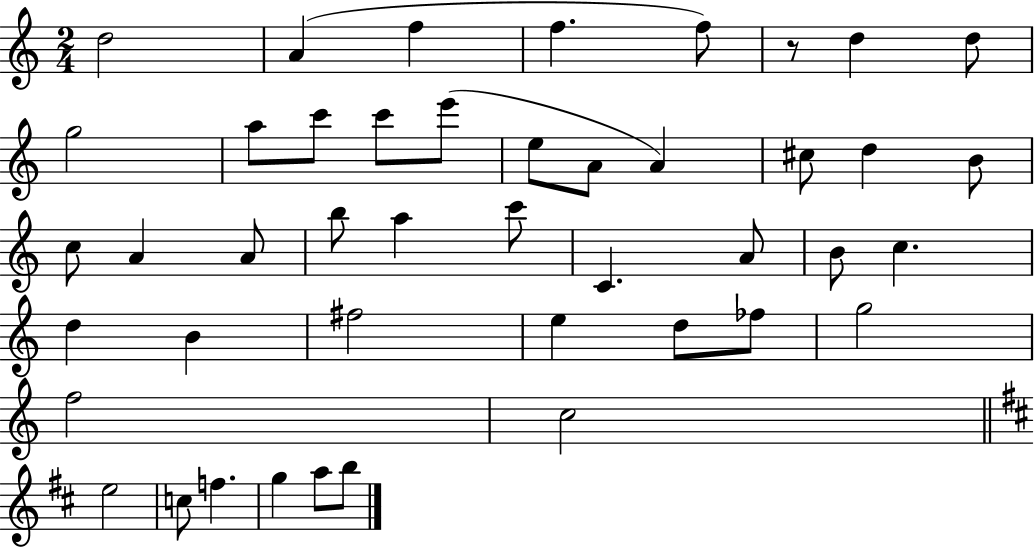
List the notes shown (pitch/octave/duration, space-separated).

D5/h A4/q F5/q F5/q. F5/e R/e D5/q D5/e G5/h A5/e C6/e C6/e E6/e E5/e A4/e A4/q C#5/e D5/q B4/e C5/e A4/q A4/e B5/e A5/q C6/e C4/q. A4/e B4/e C5/q. D5/q B4/q F#5/h E5/q D5/e Fb5/e G5/h F5/h C5/h E5/h C5/e F5/q. G5/q A5/e B5/e